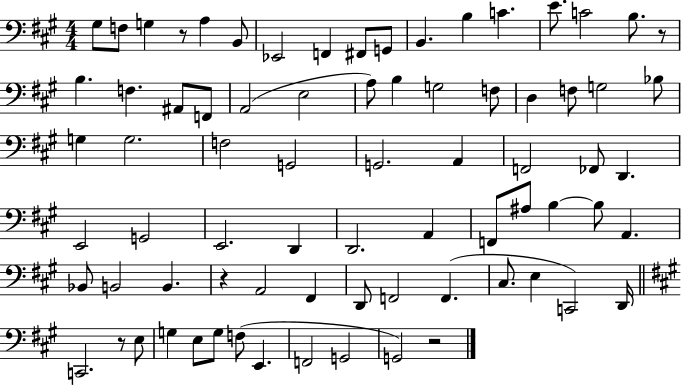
X:1
T:
M:4/4
L:1/8
K:A clef=bass
G, =F, =G,2 z A,2 B,, | _E,,4 =F,,2 ^F,, =G,, | B,,3 B,2 =C3 | E3/2 =C4 B,3/2 z |
B,3 =F,3 ^A,, =F,, | (A,,4 E,4 | A,) B,2 =G,4 =F, | D,2 =F, =G,4 _B, |
=G,2 =G,6 | =F,4 =G,,4 | =G,,6 A,,2 | =F,,4 _F,, D,,3 |
E,,4 =G,,4 | E,,6 D,,2 | D,,6 A,,2 | =F,, ^A, B,2- B, =A,,3 |
_B,, =B,,4 =B,,3 | z2 A,,4 F,,2 | D,, =F,,4 (=F,,3 | C,3/2 E,2 =C,,4) D,,/2 ||
K:A clef=bass
=C,,6 z E, | =G,2 E, =G, (=F, E,,3 | =F,,4 =G,,4 | =G,,4) z4 |]